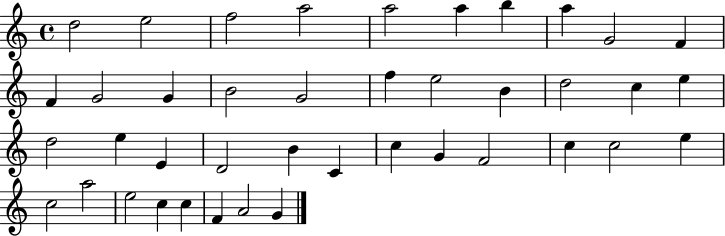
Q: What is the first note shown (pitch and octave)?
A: D5